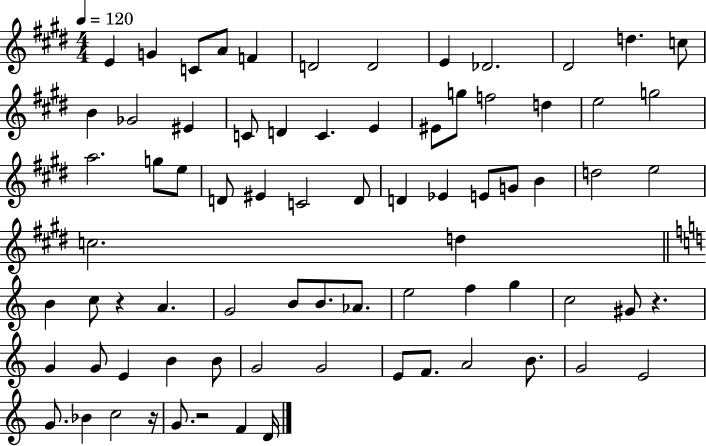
X:1
T:
M:4/4
L:1/8
Q:1/4=120
K:E
E2 =G2 =C A =F2 | =D4 =D4 | E2 _D6 | D4 =d3 =c |
B2 _G4 ^E2 | =C =D2 =C3 E2 | ^E =g =f4 =d2 | e4 =g4 |
a6 =g e | =D ^E2 =C4 =D | =D2 _E2 =E =G B2 | =d4 e4 |
=c6 =d2 ||
K:Am
B2 c z2 A3 | G4 B B3/2 _A3/2 | e4 f2 g2 | c4 ^G z3 |
G2 G E2 B2 B | G4 G4 | E F3/2 A4 B3/2 | G4 E4 |
G3/2 _B2 c4 z/2 | G3/2 z4 F2 D/2 |]